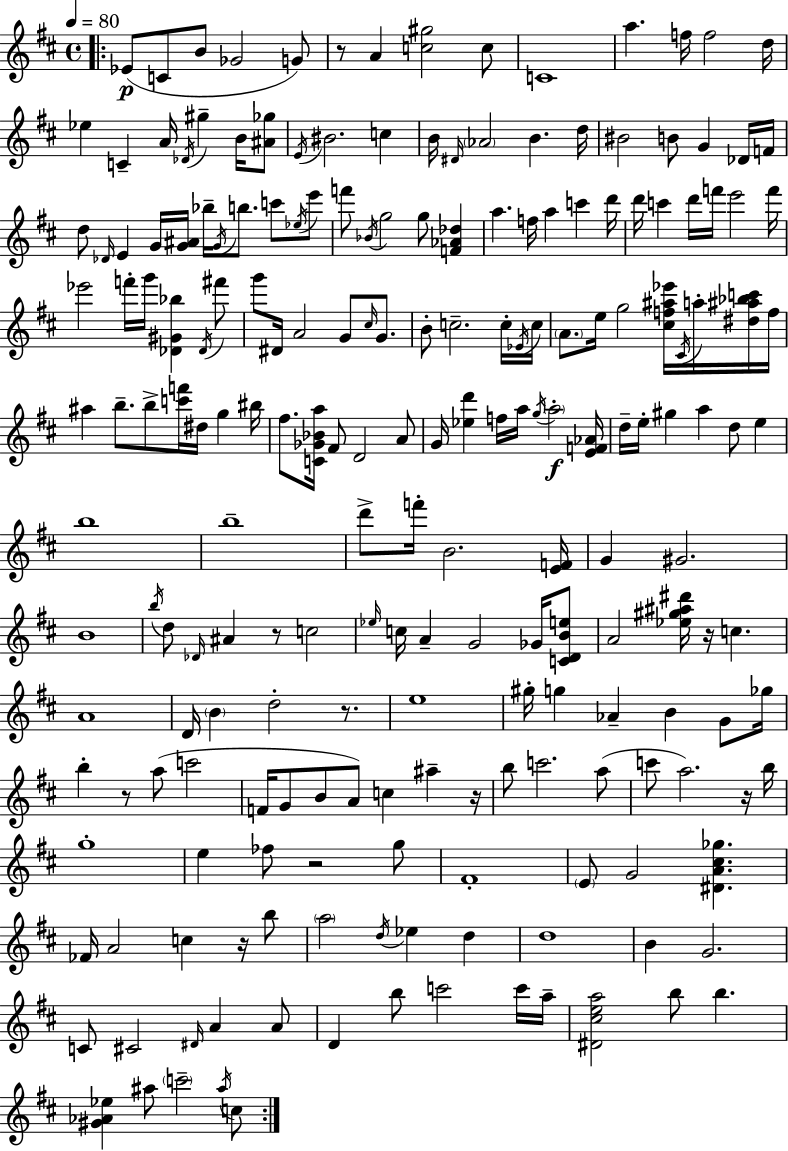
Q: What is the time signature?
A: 4/4